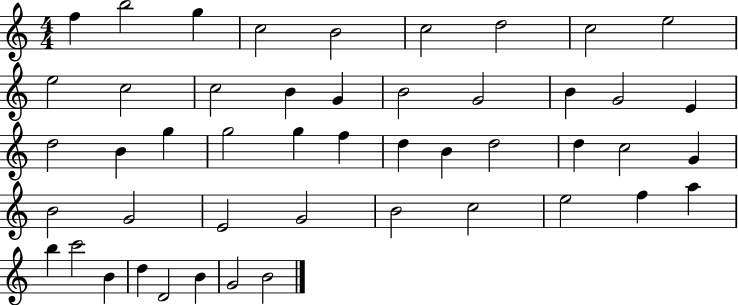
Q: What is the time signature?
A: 4/4